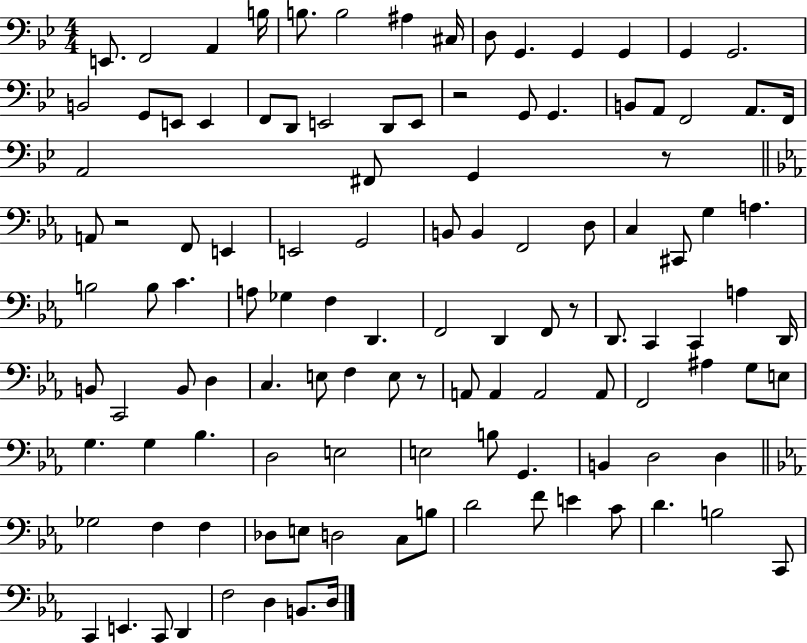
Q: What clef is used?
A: bass